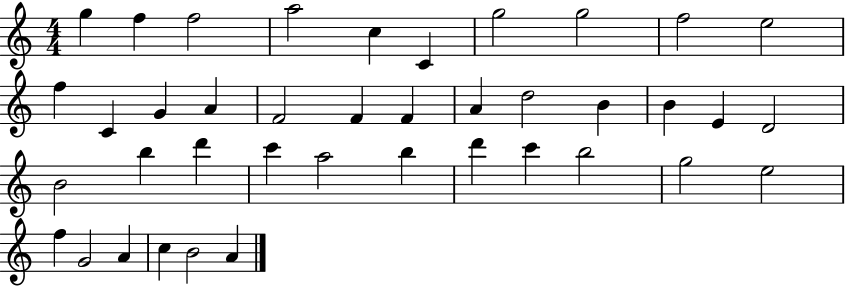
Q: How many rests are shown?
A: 0